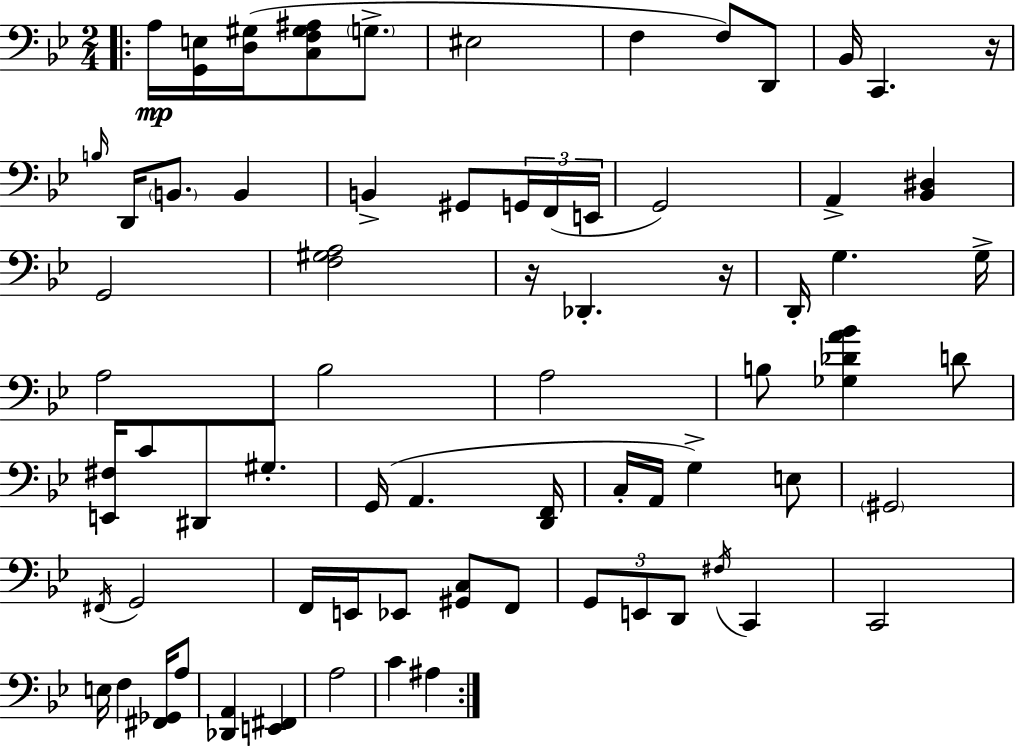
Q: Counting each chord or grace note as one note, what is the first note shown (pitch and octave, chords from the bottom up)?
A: A3